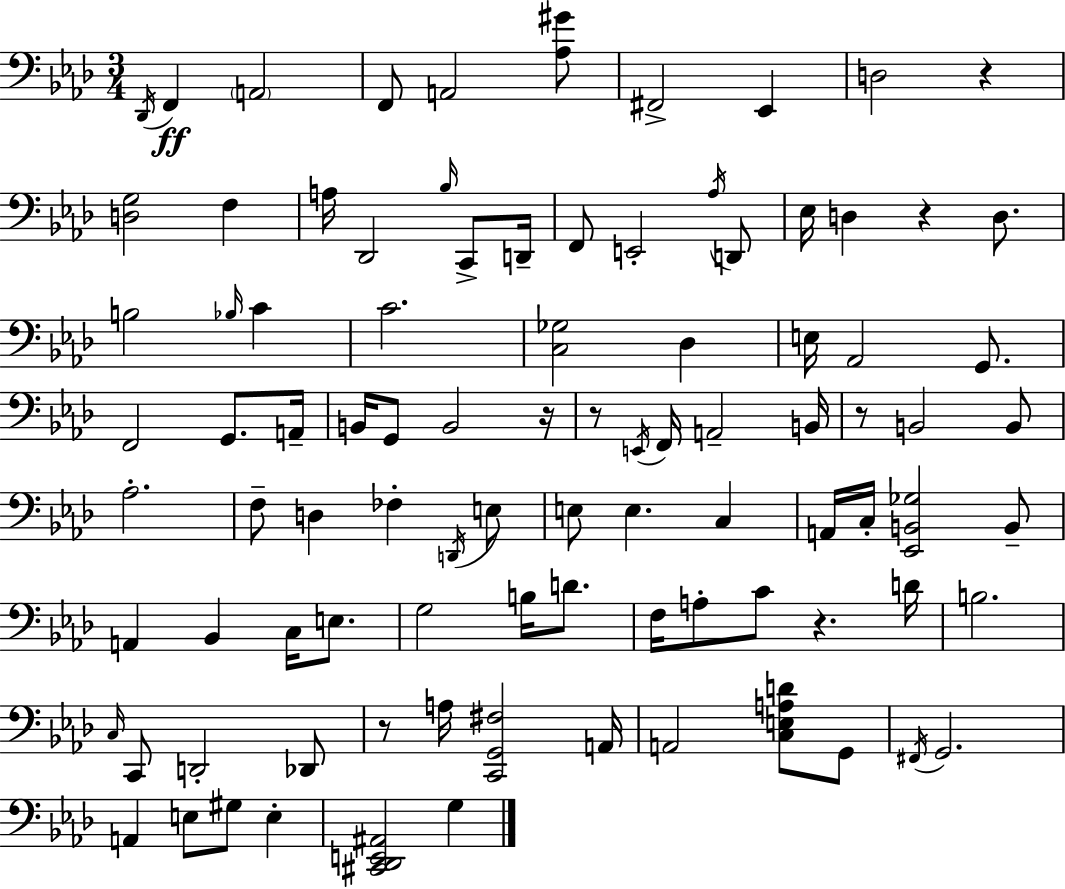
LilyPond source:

{
  \clef bass
  \numericTimeSignature
  \time 3/4
  \key aes \major
  \acciaccatura { des,16 }\ff f,4 \parenthesize a,2 | f,8 a,2 <aes gis'>8 | fis,2-> ees,4 | d2 r4 | \break <d g>2 f4 | a16 des,2 \grace { bes16 } c,8-> d,16-- | f,8 e,2-. \acciaccatura { aes16 } d,8 | ees16 d4 r4 d8. | \break b2 \grace { bes16 } c'4 | c'2. | <c ges>2 des4 | e16 aes,2 g,8. | \break f,2 g,8. a,16-- | b,16 g,8 b,2 r16 | r8 \acciaccatura { e,16 } f,16 a,2-- b,16 | r8 b,2 b,8 | \break aes2.-. | f8-- d4 fes4-. \acciaccatura { d,16 } e8 | e8 e4. c4 | a,16 c16-. <ees, b, ges>2 b,8-- | \break a,4 bes,4 c16 e8. | g2 b16 d'8. | f16 a8-. c'8 r4. d'16 | b2. | \break \grace { c16 } c,8 d,2-. des,8 | r8 a16 <c, g, fis>2 a,16 | a,2 <c e a d'>8 g,8 | \acciaccatura { fis,16 } g,2. | \break a,4 e8 gis8 e4-. | <cis, des, e, ais,>2 g4 | \bar "|."
}